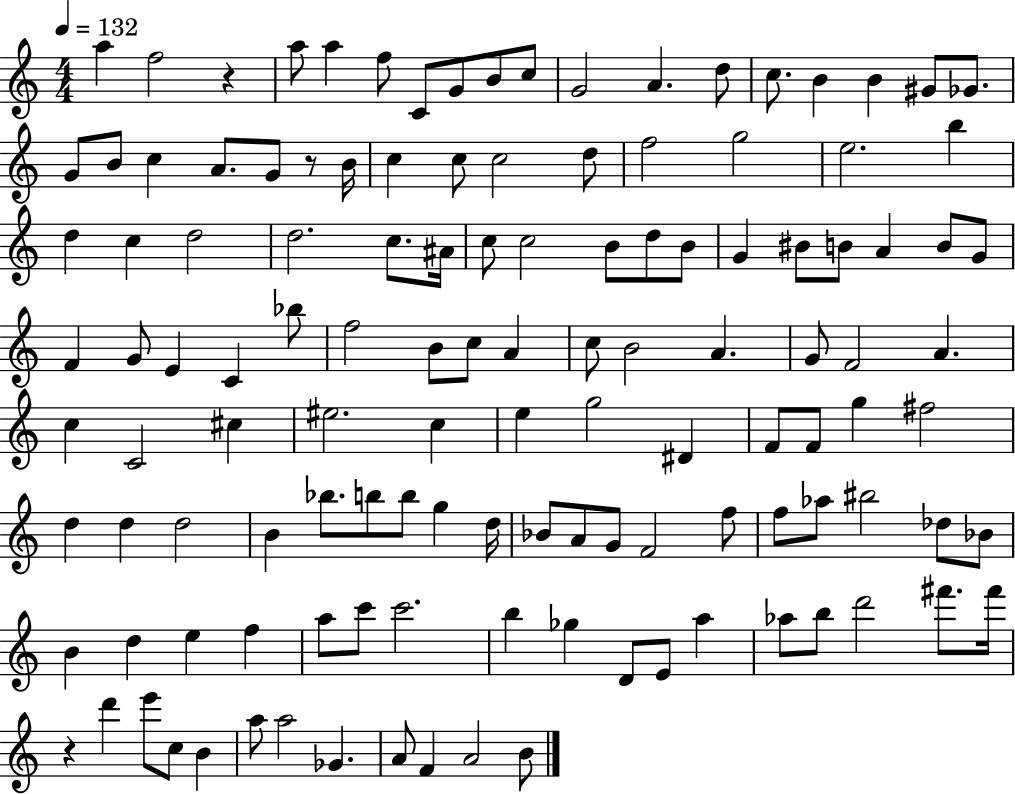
X:1
T:
M:4/4
L:1/8
Q:1/4=132
K:C
a2 f4 z2 | a a2 f C G B c | G4 A3 d | c3/2 B2 B2 ^G _G3/2 |
G B c2 A3/2 G z B/2 | c2 c c4 d | f4 g4 | e6 b2 |
d2 c2 d4 | d6 c3/2 ^A/2 | c c4 B d B | G2 ^B =B A2 =B G |
F2 G E2 C2 _b | f4 B c A2 | c B4 A3 | G F4 A3 |
c2 C4 ^c2 | ^e6 c2 | e2 g4 ^D2 | F F g2 ^f4 |
d2 d2 d4 | B2 _b3/2 =b =b g2 d/2 | _B A G F4 f | f _a ^b4 _d _B |
B2 d2 e2 f2 | a c' c'6 | b2 _g2 D E a2 | _a b d'4 ^f'3/2 ^f'/2 |
z2 d'2 e' c B2 | a a4 _G3 | A F2 A4 B |]